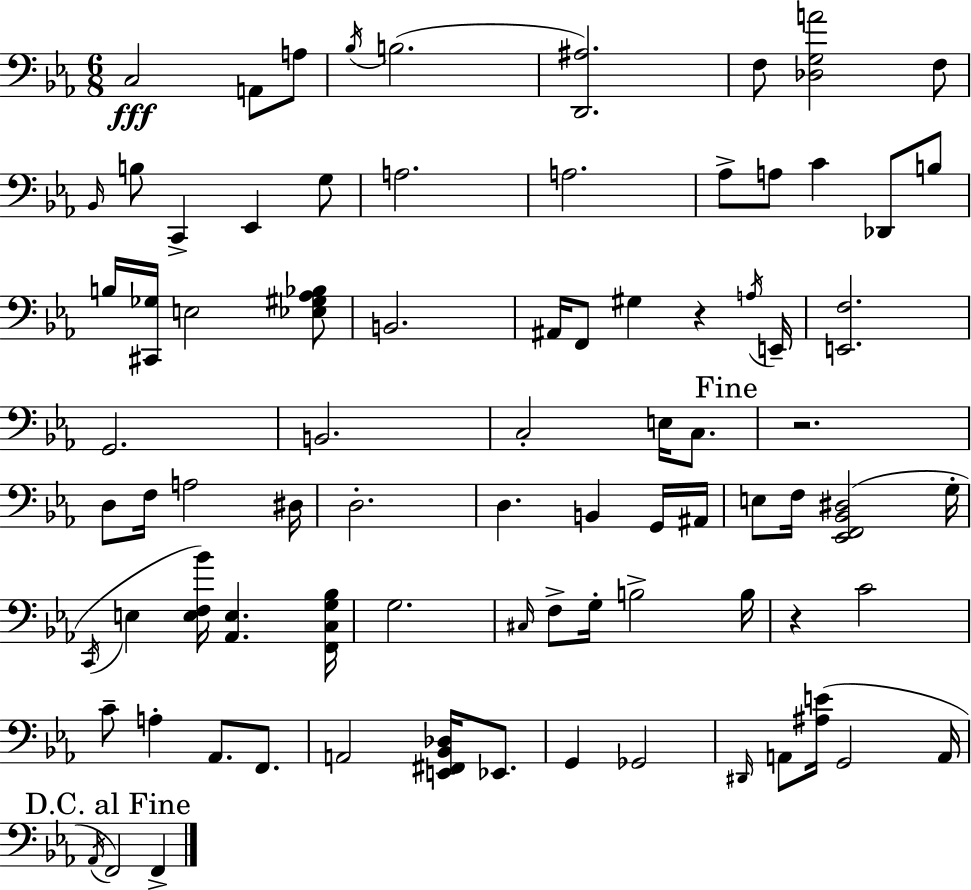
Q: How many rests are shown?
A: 3